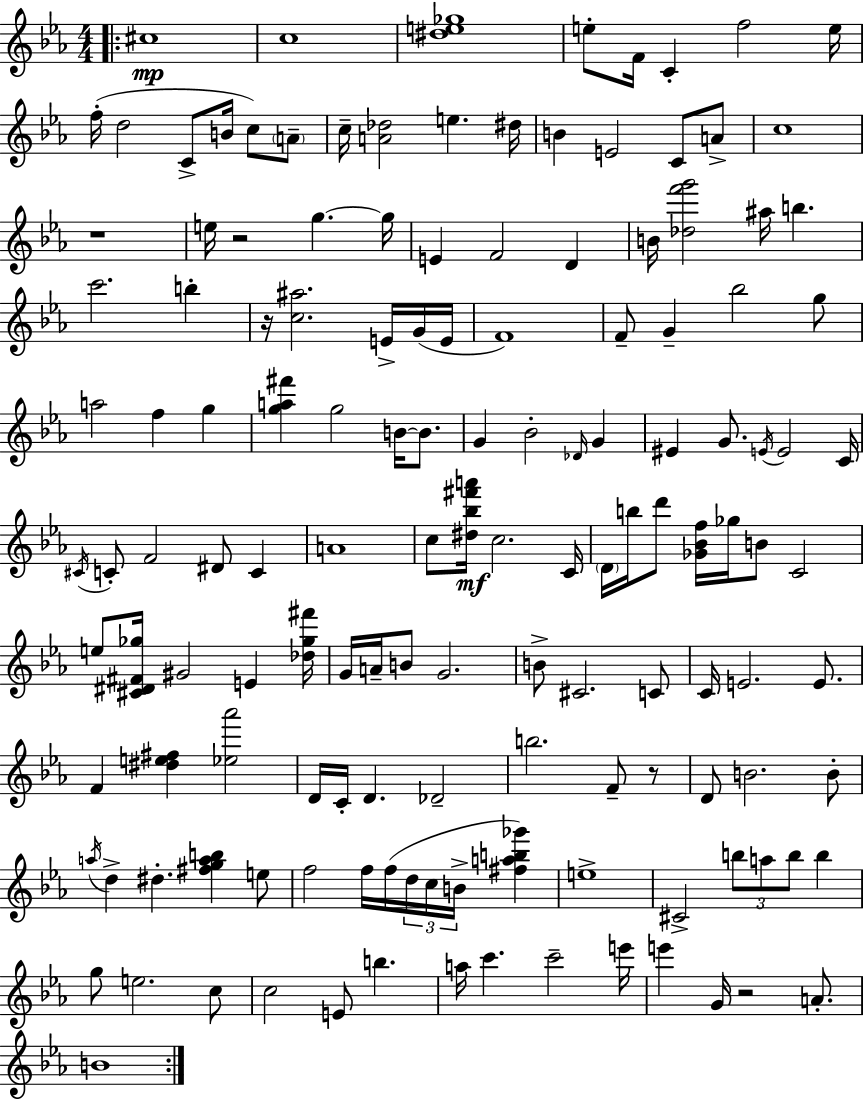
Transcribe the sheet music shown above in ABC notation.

X:1
T:
M:4/4
L:1/8
K:Eb
|: !mp!^c8 | c8 | [^d=e_g]8 | .=e F/2 .C2 f4 =e/2 |
(.f/2 d4 !accent!C =B/2 c) !tenuto!=A | !tenuto!c/2 [=A_d]4 =e3 ^d/2 | =B2 =E4 C !accent!=A | c8 |
z8 | =e/2 z4 g3- g/2 | =E2 F4 D2 | =B/2 [_df'g']4 ^a/2 =b3 |
c'6 .=b2 | z/2 [c^a]6 !accent!=E/2 (G/2 =E/2 | F8) | !tenuto!F !tenuto!G2 b4 g |
=a4 f2 g2 | [g=a^f']2 g4 =B/2- =B3/2 | G2 .B4 {_D/2} G2 | ^E2 G3/2 {/=E/2} =E4 C/2 |
{/^C/2} .=C F4 ^D =C2 | =A8 | c !mf![^db^f'=a']/2 c6 C/2 | D/2 =b/2 d' [_G_Bf]/2 _g/2 =B C4 |
=e [^C^D^F_g]/2 ^G4 =E2 [_d_g^f']/2 | G/2 !tenuto!=A/2 =B G6 | !accent!=B ^C6 =C | C/2 =E6 =E3/2 |
F2 [^d=e^f]2 [_ea']4 | D/2 .C/2 D3 !tenuto!_D4 | =b6 !tenuto!F z | D =B6 .=B |
{/=a/2} !accent!d2 .^d3 [^fg=a=b]2 =e | f4 f/2 (f/2 (3d/2 c/2 !accent!=B/2 [^f=a=b_g']2) | !accent!=e8 | !accent!^C4 (3=b =a =b =b2 |
g =e6 c | c4 =E =b3 | =a/2 c'3 !tenuto!c'4 =e'/2 | =e'2 G/2 z4 .=A3/2 |
=B8 :|